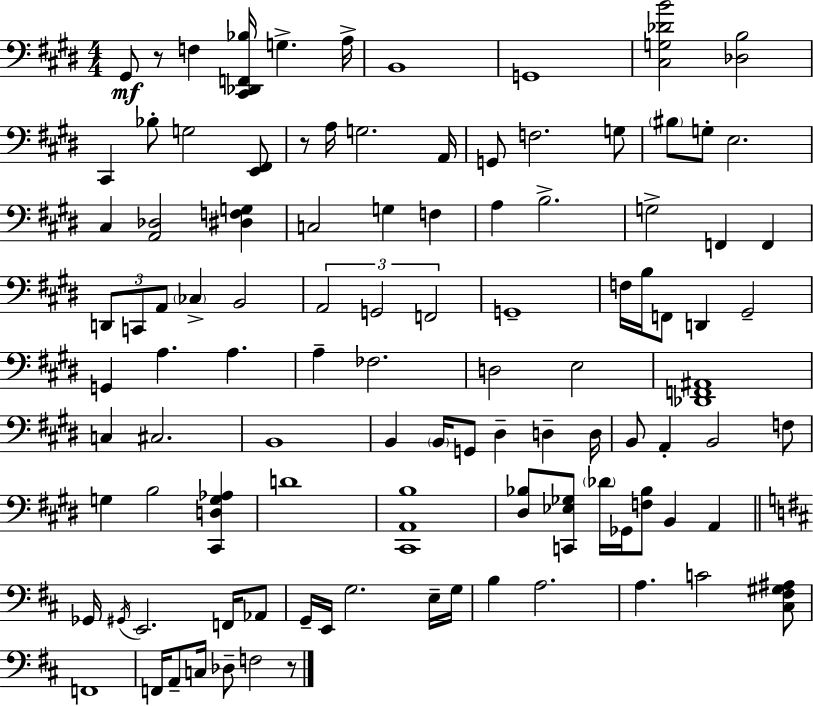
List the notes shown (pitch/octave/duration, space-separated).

G#2/e R/e F3/q [C#2,Db2,F2,Bb3]/s G3/q. A3/s B2/w G2/w [C#3,G3,Db4,B4]/h [Db3,B3]/h C#2/q Bb3/e G3/h [E2,F#2]/e R/e A3/s G3/h. A2/s G2/e F3/h. G3/e B#3/e G3/e E3/h. C#3/q [A2,Db3]/h [D#3,F3,G3]/q C3/h G3/q F3/q A3/q B3/h. G3/h F2/q F2/q 3(D2/e C2/e A2/e) Cb3/q B2/h 3(A2/h G2/h F2/h) G2/w F3/s B3/s F2/e D2/q G#2/h G2/q A3/q. A3/q. A3/q Fb3/h. D3/h E3/h [Db2,F2,A#2]/w C3/q C#3/h. B2/w B2/q B2/s G2/e D#3/q D3/q D3/s B2/e A2/q B2/h F3/e G3/q B3/h [C#2,D3,G3,Ab3]/q D4/w [C#2,A2,B3]/w [D#3,Bb3]/e [C2,Eb3,Gb3]/e Db4/s Gb2/s [F3,Bb3]/e B2/q A2/q Gb2/s {G#2/s} E2/h. F2/s Ab2/e G2/s E2/s G3/h. E3/s G3/s B3/q A3/h. A3/q. C4/h [C#3,F#3,G#3,A#3]/e F2/w F2/s A2/e C3/s Db3/e F3/h R/e